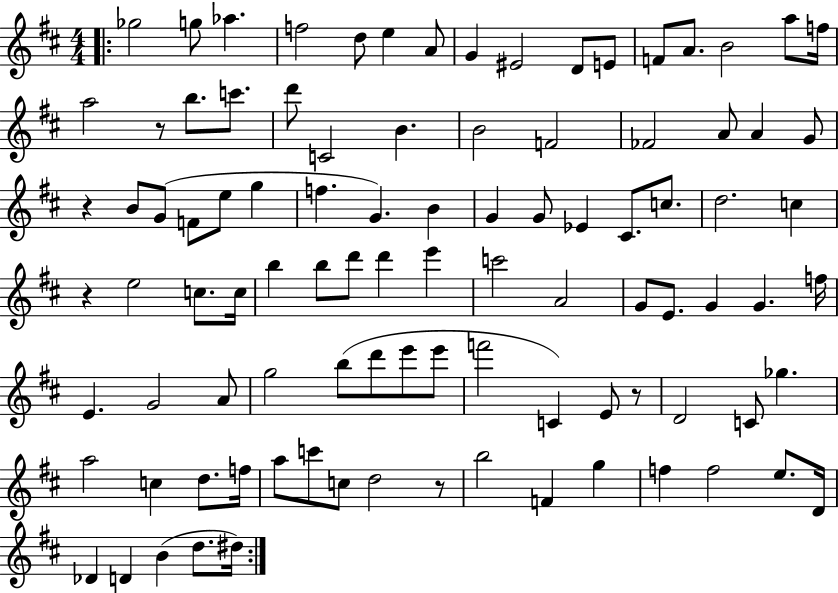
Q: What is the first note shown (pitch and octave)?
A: Gb5